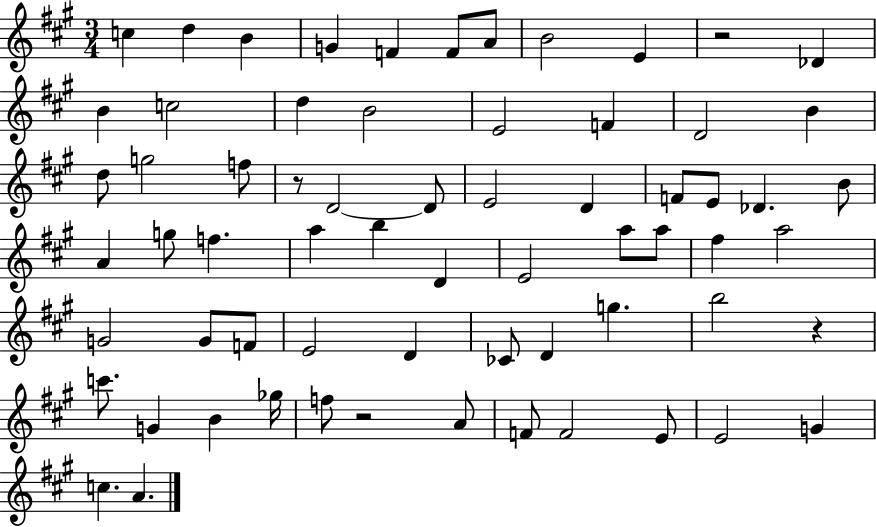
X:1
T:
M:3/4
L:1/8
K:A
=c2 d2 B2 | =G2 =F2 =F A | B4 E2 | z4 _D2 |
B2 =c4 | d2 B4 | E4 =F2 | D4 B2 |
d =g4 =f | z D4- D | E4 D2 | =F E _D3 B |
A2 =g =f3 | a2 b2 D2 | E4 a a | f2 a4 |
=G4 =G =F | E4 D2 | _C D2 =g3 | b4 z2 |
=c'3/2 =G2 B2 _g/2 | =f z4 A | =F =F4 E | E4 =G2 |
=c3 A3 |]